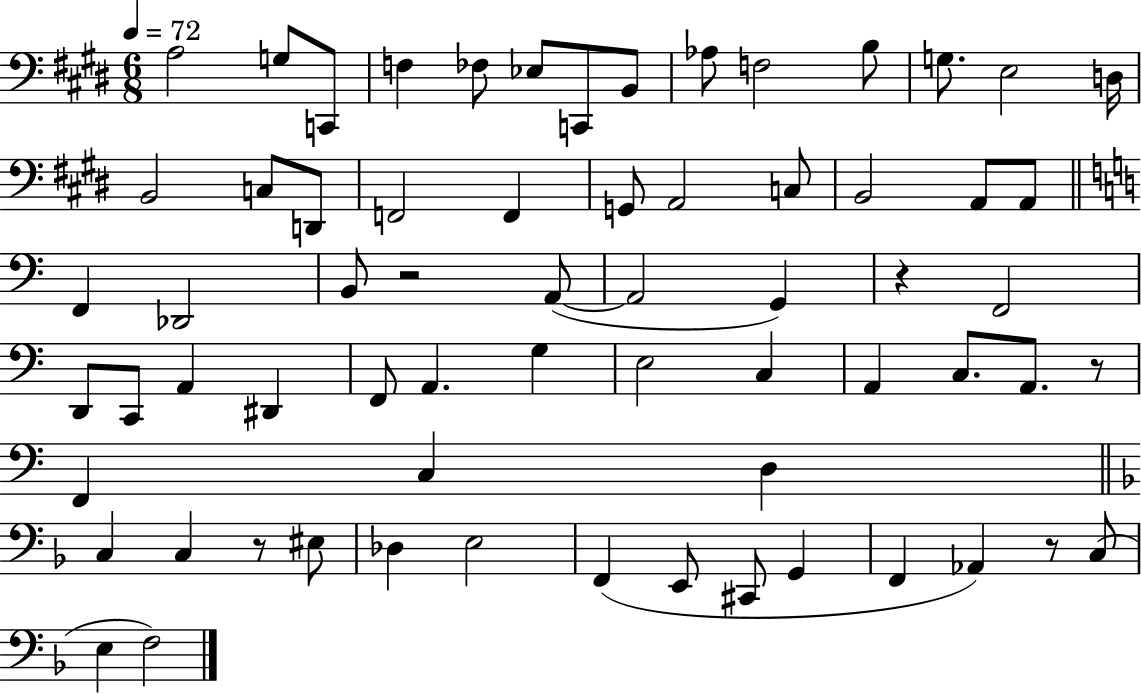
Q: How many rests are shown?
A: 5